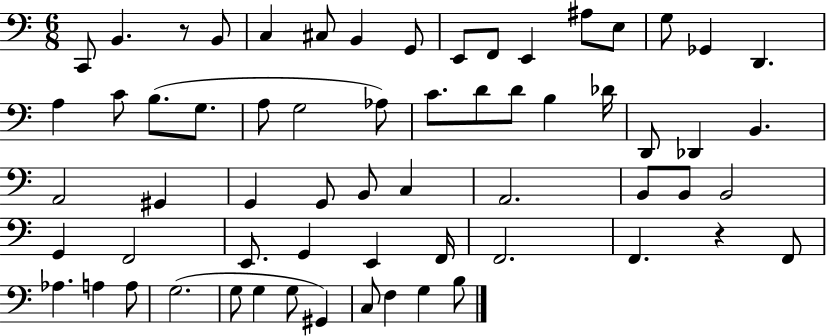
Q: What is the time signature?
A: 6/8